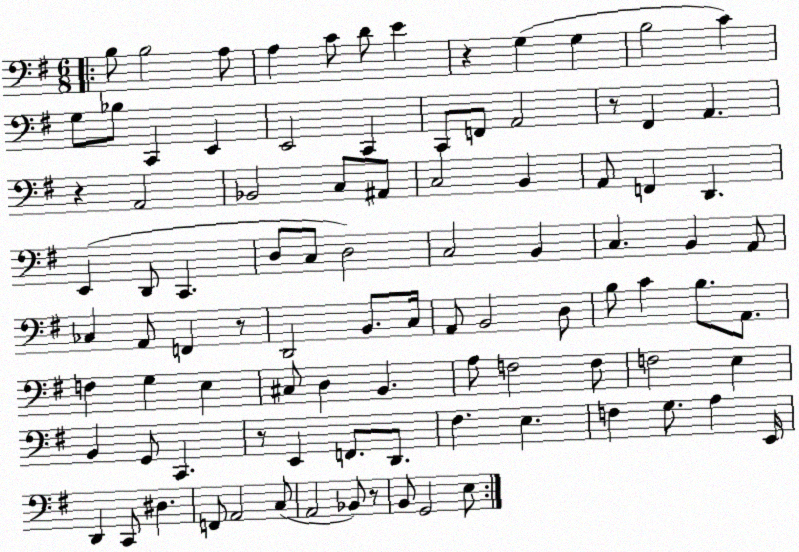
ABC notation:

X:1
T:
M:6/8
L:1/8
K:G clef=bass
|: B, B,4 A, | A,2 C D E2 | z2 (G,2 G,2 | B,4 C2) |
G, _B, C,,2 E,,2 | E,,4 C,,2 | C,, =F,, A,,4 | z F,,2 A,,3 |
z2 A,,4 | _B,,4 C, ^A,, | C,4 B,,2 | A,, =F,,2 D,,3 |
(E,,2 D,, C,,3 | D, C, D,4) | C,4 B,,2 | C,3 B,,2 A,, |
_C,2 A,, =F,,2 z | D,,4 B,,3/2 C,/2 | A,, B,,4 D, | B, C2 B,3/2 A,,3/2 |
=F,2 G,2 E,2 | ^C, D,2 B,,3 | A, =F,4 =F, | =F,4 E,2 |
B,,2 G,, C,,3 | z E,,2 =F,,3/2 D,,3/2 | F,3 E,3 | =F,2 G,3/2 A,2 E,,/2 |
D,,2 C,, ^D,3 | =F,, A,,4 (C, | A,,4 _B,,) z | B,, G,,4 E, :|